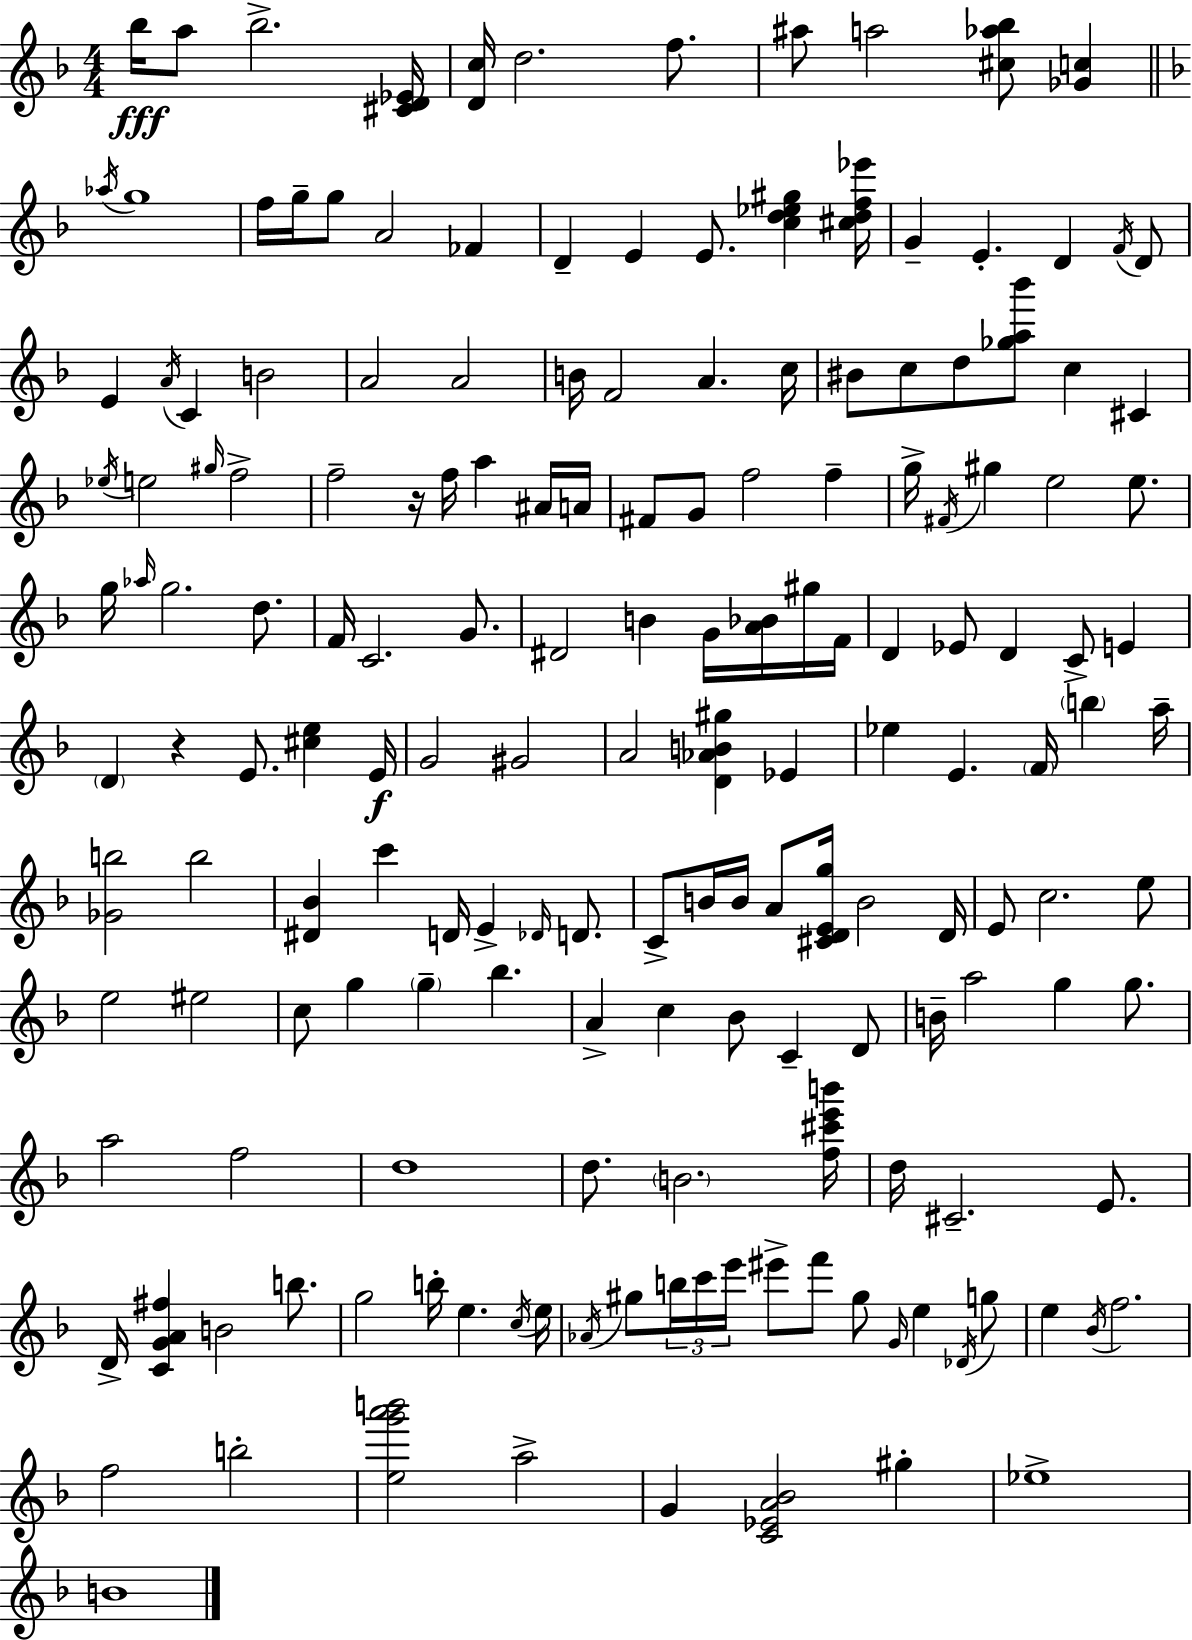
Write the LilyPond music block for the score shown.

{
  \clef treble
  \numericTimeSignature
  \time 4/4
  \key d \minor
  bes''16\fff a''8 bes''2.-> <cis' d' ees'>16 | <d' c''>16 d''2. f''8. | ais''8 a''2 <cis'' aes'' bes''>8 <ges' c''>4 | \bar "||" \break \key f \major \acciaccatura { aes''16 } g''1 | f''16 g''16-- g''8 a'2 fes'4 | d'4-- e'4 e'8. <c'' d'' ees'' gis''>4 <cis'' d'' f'' ees'''>16 | g'4-- e'4.-. d'4 \acciaccatura { f'16 } d'8 | \break e'4 \acciaccatura { a'16 } c'4 b'2 | a'2 a'2 | b'16 f'2 a'4. c''16 | bis'8 c''8 d''8 <ges'' a'' bes'''>8 c''4 cis'4 | \break \acciaccatura { ees''16 } e''2 \grace { gis''16 } f''2-> | f''2-- r16 f''16 a''4 ais'16 a'16 | fis'8 g'8 f''2 f''4-- | g''16-> \acciaccatura { fis'16 } gis''4 e''2 e''8. | \break g''16 \grace { aes''16 } g''2. d''8. | f'16 c'2. g'8. | dis'2 b'4 g'16 <a' bes'>16 gis''16 f'16 | d'4 ees'8 d'4 c'8-> e'4 | \break \parenthesize d'4 r4 e'8. <cis'' e''>4 e'16\f | g'2 gis'2 | a'2 <d' aes' b' gis''>4 ees'4 | ees''4 e'4. \parenthesize f'16 \parenthesize b''4 a''16-- | \break <ges' b''>2 b''2 | <dis' bes'>4 c'''4 d'16 e'4-> \grace { des'16 } d'8. | c'8-> b'16 b'16 a'8 <cis' d' e' g''>16 b'2 d'16 | e'8 c''2. e''8 | \break e''2 eis''2 | c''8 g''4 \parenthesize g''4-- bes''4. | a'4-> c''4 bes'8 c'4-- d'8 | b'16-- a''2 g''4 g''8. | \break a''2 f''2 | d''1 | d''8. \parenthesize b'2. <f'' cis''' e''' b'''>16 | d''16 cis'2.-- e'8. | \break d'16-> <c' g' a' fis''>4 b'2 b''8. | g''2 b''16-. e''4. \acciaccatura { c''16 } e''16 | \acciaccatura { aes'16 } gis''8 \tuplet 3/2 { b''16 c'''16 e'''16 } eis'''8-> f'''8 gis''8 \grace { g'16 } e''4 \acciaccatura { des'16 } g''8 | e''4 \acciaccatura { bes'16 } f''2. | \break f''2 b''2-. | <e'' g''' a''' b'''>2 a''2-> | g'4 <c' ees' a' bes'>2 gis''4-. | ees''1-> | \break b'1 | \bar "|."
}